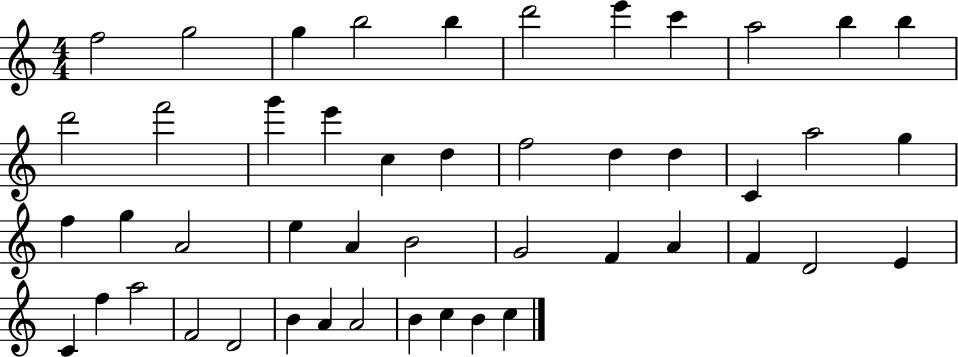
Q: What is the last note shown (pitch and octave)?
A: C5